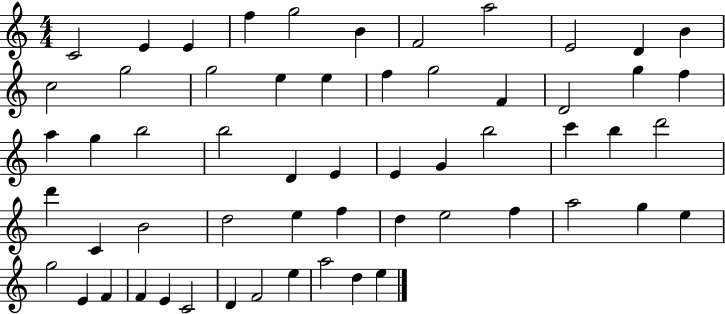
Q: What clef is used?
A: treble